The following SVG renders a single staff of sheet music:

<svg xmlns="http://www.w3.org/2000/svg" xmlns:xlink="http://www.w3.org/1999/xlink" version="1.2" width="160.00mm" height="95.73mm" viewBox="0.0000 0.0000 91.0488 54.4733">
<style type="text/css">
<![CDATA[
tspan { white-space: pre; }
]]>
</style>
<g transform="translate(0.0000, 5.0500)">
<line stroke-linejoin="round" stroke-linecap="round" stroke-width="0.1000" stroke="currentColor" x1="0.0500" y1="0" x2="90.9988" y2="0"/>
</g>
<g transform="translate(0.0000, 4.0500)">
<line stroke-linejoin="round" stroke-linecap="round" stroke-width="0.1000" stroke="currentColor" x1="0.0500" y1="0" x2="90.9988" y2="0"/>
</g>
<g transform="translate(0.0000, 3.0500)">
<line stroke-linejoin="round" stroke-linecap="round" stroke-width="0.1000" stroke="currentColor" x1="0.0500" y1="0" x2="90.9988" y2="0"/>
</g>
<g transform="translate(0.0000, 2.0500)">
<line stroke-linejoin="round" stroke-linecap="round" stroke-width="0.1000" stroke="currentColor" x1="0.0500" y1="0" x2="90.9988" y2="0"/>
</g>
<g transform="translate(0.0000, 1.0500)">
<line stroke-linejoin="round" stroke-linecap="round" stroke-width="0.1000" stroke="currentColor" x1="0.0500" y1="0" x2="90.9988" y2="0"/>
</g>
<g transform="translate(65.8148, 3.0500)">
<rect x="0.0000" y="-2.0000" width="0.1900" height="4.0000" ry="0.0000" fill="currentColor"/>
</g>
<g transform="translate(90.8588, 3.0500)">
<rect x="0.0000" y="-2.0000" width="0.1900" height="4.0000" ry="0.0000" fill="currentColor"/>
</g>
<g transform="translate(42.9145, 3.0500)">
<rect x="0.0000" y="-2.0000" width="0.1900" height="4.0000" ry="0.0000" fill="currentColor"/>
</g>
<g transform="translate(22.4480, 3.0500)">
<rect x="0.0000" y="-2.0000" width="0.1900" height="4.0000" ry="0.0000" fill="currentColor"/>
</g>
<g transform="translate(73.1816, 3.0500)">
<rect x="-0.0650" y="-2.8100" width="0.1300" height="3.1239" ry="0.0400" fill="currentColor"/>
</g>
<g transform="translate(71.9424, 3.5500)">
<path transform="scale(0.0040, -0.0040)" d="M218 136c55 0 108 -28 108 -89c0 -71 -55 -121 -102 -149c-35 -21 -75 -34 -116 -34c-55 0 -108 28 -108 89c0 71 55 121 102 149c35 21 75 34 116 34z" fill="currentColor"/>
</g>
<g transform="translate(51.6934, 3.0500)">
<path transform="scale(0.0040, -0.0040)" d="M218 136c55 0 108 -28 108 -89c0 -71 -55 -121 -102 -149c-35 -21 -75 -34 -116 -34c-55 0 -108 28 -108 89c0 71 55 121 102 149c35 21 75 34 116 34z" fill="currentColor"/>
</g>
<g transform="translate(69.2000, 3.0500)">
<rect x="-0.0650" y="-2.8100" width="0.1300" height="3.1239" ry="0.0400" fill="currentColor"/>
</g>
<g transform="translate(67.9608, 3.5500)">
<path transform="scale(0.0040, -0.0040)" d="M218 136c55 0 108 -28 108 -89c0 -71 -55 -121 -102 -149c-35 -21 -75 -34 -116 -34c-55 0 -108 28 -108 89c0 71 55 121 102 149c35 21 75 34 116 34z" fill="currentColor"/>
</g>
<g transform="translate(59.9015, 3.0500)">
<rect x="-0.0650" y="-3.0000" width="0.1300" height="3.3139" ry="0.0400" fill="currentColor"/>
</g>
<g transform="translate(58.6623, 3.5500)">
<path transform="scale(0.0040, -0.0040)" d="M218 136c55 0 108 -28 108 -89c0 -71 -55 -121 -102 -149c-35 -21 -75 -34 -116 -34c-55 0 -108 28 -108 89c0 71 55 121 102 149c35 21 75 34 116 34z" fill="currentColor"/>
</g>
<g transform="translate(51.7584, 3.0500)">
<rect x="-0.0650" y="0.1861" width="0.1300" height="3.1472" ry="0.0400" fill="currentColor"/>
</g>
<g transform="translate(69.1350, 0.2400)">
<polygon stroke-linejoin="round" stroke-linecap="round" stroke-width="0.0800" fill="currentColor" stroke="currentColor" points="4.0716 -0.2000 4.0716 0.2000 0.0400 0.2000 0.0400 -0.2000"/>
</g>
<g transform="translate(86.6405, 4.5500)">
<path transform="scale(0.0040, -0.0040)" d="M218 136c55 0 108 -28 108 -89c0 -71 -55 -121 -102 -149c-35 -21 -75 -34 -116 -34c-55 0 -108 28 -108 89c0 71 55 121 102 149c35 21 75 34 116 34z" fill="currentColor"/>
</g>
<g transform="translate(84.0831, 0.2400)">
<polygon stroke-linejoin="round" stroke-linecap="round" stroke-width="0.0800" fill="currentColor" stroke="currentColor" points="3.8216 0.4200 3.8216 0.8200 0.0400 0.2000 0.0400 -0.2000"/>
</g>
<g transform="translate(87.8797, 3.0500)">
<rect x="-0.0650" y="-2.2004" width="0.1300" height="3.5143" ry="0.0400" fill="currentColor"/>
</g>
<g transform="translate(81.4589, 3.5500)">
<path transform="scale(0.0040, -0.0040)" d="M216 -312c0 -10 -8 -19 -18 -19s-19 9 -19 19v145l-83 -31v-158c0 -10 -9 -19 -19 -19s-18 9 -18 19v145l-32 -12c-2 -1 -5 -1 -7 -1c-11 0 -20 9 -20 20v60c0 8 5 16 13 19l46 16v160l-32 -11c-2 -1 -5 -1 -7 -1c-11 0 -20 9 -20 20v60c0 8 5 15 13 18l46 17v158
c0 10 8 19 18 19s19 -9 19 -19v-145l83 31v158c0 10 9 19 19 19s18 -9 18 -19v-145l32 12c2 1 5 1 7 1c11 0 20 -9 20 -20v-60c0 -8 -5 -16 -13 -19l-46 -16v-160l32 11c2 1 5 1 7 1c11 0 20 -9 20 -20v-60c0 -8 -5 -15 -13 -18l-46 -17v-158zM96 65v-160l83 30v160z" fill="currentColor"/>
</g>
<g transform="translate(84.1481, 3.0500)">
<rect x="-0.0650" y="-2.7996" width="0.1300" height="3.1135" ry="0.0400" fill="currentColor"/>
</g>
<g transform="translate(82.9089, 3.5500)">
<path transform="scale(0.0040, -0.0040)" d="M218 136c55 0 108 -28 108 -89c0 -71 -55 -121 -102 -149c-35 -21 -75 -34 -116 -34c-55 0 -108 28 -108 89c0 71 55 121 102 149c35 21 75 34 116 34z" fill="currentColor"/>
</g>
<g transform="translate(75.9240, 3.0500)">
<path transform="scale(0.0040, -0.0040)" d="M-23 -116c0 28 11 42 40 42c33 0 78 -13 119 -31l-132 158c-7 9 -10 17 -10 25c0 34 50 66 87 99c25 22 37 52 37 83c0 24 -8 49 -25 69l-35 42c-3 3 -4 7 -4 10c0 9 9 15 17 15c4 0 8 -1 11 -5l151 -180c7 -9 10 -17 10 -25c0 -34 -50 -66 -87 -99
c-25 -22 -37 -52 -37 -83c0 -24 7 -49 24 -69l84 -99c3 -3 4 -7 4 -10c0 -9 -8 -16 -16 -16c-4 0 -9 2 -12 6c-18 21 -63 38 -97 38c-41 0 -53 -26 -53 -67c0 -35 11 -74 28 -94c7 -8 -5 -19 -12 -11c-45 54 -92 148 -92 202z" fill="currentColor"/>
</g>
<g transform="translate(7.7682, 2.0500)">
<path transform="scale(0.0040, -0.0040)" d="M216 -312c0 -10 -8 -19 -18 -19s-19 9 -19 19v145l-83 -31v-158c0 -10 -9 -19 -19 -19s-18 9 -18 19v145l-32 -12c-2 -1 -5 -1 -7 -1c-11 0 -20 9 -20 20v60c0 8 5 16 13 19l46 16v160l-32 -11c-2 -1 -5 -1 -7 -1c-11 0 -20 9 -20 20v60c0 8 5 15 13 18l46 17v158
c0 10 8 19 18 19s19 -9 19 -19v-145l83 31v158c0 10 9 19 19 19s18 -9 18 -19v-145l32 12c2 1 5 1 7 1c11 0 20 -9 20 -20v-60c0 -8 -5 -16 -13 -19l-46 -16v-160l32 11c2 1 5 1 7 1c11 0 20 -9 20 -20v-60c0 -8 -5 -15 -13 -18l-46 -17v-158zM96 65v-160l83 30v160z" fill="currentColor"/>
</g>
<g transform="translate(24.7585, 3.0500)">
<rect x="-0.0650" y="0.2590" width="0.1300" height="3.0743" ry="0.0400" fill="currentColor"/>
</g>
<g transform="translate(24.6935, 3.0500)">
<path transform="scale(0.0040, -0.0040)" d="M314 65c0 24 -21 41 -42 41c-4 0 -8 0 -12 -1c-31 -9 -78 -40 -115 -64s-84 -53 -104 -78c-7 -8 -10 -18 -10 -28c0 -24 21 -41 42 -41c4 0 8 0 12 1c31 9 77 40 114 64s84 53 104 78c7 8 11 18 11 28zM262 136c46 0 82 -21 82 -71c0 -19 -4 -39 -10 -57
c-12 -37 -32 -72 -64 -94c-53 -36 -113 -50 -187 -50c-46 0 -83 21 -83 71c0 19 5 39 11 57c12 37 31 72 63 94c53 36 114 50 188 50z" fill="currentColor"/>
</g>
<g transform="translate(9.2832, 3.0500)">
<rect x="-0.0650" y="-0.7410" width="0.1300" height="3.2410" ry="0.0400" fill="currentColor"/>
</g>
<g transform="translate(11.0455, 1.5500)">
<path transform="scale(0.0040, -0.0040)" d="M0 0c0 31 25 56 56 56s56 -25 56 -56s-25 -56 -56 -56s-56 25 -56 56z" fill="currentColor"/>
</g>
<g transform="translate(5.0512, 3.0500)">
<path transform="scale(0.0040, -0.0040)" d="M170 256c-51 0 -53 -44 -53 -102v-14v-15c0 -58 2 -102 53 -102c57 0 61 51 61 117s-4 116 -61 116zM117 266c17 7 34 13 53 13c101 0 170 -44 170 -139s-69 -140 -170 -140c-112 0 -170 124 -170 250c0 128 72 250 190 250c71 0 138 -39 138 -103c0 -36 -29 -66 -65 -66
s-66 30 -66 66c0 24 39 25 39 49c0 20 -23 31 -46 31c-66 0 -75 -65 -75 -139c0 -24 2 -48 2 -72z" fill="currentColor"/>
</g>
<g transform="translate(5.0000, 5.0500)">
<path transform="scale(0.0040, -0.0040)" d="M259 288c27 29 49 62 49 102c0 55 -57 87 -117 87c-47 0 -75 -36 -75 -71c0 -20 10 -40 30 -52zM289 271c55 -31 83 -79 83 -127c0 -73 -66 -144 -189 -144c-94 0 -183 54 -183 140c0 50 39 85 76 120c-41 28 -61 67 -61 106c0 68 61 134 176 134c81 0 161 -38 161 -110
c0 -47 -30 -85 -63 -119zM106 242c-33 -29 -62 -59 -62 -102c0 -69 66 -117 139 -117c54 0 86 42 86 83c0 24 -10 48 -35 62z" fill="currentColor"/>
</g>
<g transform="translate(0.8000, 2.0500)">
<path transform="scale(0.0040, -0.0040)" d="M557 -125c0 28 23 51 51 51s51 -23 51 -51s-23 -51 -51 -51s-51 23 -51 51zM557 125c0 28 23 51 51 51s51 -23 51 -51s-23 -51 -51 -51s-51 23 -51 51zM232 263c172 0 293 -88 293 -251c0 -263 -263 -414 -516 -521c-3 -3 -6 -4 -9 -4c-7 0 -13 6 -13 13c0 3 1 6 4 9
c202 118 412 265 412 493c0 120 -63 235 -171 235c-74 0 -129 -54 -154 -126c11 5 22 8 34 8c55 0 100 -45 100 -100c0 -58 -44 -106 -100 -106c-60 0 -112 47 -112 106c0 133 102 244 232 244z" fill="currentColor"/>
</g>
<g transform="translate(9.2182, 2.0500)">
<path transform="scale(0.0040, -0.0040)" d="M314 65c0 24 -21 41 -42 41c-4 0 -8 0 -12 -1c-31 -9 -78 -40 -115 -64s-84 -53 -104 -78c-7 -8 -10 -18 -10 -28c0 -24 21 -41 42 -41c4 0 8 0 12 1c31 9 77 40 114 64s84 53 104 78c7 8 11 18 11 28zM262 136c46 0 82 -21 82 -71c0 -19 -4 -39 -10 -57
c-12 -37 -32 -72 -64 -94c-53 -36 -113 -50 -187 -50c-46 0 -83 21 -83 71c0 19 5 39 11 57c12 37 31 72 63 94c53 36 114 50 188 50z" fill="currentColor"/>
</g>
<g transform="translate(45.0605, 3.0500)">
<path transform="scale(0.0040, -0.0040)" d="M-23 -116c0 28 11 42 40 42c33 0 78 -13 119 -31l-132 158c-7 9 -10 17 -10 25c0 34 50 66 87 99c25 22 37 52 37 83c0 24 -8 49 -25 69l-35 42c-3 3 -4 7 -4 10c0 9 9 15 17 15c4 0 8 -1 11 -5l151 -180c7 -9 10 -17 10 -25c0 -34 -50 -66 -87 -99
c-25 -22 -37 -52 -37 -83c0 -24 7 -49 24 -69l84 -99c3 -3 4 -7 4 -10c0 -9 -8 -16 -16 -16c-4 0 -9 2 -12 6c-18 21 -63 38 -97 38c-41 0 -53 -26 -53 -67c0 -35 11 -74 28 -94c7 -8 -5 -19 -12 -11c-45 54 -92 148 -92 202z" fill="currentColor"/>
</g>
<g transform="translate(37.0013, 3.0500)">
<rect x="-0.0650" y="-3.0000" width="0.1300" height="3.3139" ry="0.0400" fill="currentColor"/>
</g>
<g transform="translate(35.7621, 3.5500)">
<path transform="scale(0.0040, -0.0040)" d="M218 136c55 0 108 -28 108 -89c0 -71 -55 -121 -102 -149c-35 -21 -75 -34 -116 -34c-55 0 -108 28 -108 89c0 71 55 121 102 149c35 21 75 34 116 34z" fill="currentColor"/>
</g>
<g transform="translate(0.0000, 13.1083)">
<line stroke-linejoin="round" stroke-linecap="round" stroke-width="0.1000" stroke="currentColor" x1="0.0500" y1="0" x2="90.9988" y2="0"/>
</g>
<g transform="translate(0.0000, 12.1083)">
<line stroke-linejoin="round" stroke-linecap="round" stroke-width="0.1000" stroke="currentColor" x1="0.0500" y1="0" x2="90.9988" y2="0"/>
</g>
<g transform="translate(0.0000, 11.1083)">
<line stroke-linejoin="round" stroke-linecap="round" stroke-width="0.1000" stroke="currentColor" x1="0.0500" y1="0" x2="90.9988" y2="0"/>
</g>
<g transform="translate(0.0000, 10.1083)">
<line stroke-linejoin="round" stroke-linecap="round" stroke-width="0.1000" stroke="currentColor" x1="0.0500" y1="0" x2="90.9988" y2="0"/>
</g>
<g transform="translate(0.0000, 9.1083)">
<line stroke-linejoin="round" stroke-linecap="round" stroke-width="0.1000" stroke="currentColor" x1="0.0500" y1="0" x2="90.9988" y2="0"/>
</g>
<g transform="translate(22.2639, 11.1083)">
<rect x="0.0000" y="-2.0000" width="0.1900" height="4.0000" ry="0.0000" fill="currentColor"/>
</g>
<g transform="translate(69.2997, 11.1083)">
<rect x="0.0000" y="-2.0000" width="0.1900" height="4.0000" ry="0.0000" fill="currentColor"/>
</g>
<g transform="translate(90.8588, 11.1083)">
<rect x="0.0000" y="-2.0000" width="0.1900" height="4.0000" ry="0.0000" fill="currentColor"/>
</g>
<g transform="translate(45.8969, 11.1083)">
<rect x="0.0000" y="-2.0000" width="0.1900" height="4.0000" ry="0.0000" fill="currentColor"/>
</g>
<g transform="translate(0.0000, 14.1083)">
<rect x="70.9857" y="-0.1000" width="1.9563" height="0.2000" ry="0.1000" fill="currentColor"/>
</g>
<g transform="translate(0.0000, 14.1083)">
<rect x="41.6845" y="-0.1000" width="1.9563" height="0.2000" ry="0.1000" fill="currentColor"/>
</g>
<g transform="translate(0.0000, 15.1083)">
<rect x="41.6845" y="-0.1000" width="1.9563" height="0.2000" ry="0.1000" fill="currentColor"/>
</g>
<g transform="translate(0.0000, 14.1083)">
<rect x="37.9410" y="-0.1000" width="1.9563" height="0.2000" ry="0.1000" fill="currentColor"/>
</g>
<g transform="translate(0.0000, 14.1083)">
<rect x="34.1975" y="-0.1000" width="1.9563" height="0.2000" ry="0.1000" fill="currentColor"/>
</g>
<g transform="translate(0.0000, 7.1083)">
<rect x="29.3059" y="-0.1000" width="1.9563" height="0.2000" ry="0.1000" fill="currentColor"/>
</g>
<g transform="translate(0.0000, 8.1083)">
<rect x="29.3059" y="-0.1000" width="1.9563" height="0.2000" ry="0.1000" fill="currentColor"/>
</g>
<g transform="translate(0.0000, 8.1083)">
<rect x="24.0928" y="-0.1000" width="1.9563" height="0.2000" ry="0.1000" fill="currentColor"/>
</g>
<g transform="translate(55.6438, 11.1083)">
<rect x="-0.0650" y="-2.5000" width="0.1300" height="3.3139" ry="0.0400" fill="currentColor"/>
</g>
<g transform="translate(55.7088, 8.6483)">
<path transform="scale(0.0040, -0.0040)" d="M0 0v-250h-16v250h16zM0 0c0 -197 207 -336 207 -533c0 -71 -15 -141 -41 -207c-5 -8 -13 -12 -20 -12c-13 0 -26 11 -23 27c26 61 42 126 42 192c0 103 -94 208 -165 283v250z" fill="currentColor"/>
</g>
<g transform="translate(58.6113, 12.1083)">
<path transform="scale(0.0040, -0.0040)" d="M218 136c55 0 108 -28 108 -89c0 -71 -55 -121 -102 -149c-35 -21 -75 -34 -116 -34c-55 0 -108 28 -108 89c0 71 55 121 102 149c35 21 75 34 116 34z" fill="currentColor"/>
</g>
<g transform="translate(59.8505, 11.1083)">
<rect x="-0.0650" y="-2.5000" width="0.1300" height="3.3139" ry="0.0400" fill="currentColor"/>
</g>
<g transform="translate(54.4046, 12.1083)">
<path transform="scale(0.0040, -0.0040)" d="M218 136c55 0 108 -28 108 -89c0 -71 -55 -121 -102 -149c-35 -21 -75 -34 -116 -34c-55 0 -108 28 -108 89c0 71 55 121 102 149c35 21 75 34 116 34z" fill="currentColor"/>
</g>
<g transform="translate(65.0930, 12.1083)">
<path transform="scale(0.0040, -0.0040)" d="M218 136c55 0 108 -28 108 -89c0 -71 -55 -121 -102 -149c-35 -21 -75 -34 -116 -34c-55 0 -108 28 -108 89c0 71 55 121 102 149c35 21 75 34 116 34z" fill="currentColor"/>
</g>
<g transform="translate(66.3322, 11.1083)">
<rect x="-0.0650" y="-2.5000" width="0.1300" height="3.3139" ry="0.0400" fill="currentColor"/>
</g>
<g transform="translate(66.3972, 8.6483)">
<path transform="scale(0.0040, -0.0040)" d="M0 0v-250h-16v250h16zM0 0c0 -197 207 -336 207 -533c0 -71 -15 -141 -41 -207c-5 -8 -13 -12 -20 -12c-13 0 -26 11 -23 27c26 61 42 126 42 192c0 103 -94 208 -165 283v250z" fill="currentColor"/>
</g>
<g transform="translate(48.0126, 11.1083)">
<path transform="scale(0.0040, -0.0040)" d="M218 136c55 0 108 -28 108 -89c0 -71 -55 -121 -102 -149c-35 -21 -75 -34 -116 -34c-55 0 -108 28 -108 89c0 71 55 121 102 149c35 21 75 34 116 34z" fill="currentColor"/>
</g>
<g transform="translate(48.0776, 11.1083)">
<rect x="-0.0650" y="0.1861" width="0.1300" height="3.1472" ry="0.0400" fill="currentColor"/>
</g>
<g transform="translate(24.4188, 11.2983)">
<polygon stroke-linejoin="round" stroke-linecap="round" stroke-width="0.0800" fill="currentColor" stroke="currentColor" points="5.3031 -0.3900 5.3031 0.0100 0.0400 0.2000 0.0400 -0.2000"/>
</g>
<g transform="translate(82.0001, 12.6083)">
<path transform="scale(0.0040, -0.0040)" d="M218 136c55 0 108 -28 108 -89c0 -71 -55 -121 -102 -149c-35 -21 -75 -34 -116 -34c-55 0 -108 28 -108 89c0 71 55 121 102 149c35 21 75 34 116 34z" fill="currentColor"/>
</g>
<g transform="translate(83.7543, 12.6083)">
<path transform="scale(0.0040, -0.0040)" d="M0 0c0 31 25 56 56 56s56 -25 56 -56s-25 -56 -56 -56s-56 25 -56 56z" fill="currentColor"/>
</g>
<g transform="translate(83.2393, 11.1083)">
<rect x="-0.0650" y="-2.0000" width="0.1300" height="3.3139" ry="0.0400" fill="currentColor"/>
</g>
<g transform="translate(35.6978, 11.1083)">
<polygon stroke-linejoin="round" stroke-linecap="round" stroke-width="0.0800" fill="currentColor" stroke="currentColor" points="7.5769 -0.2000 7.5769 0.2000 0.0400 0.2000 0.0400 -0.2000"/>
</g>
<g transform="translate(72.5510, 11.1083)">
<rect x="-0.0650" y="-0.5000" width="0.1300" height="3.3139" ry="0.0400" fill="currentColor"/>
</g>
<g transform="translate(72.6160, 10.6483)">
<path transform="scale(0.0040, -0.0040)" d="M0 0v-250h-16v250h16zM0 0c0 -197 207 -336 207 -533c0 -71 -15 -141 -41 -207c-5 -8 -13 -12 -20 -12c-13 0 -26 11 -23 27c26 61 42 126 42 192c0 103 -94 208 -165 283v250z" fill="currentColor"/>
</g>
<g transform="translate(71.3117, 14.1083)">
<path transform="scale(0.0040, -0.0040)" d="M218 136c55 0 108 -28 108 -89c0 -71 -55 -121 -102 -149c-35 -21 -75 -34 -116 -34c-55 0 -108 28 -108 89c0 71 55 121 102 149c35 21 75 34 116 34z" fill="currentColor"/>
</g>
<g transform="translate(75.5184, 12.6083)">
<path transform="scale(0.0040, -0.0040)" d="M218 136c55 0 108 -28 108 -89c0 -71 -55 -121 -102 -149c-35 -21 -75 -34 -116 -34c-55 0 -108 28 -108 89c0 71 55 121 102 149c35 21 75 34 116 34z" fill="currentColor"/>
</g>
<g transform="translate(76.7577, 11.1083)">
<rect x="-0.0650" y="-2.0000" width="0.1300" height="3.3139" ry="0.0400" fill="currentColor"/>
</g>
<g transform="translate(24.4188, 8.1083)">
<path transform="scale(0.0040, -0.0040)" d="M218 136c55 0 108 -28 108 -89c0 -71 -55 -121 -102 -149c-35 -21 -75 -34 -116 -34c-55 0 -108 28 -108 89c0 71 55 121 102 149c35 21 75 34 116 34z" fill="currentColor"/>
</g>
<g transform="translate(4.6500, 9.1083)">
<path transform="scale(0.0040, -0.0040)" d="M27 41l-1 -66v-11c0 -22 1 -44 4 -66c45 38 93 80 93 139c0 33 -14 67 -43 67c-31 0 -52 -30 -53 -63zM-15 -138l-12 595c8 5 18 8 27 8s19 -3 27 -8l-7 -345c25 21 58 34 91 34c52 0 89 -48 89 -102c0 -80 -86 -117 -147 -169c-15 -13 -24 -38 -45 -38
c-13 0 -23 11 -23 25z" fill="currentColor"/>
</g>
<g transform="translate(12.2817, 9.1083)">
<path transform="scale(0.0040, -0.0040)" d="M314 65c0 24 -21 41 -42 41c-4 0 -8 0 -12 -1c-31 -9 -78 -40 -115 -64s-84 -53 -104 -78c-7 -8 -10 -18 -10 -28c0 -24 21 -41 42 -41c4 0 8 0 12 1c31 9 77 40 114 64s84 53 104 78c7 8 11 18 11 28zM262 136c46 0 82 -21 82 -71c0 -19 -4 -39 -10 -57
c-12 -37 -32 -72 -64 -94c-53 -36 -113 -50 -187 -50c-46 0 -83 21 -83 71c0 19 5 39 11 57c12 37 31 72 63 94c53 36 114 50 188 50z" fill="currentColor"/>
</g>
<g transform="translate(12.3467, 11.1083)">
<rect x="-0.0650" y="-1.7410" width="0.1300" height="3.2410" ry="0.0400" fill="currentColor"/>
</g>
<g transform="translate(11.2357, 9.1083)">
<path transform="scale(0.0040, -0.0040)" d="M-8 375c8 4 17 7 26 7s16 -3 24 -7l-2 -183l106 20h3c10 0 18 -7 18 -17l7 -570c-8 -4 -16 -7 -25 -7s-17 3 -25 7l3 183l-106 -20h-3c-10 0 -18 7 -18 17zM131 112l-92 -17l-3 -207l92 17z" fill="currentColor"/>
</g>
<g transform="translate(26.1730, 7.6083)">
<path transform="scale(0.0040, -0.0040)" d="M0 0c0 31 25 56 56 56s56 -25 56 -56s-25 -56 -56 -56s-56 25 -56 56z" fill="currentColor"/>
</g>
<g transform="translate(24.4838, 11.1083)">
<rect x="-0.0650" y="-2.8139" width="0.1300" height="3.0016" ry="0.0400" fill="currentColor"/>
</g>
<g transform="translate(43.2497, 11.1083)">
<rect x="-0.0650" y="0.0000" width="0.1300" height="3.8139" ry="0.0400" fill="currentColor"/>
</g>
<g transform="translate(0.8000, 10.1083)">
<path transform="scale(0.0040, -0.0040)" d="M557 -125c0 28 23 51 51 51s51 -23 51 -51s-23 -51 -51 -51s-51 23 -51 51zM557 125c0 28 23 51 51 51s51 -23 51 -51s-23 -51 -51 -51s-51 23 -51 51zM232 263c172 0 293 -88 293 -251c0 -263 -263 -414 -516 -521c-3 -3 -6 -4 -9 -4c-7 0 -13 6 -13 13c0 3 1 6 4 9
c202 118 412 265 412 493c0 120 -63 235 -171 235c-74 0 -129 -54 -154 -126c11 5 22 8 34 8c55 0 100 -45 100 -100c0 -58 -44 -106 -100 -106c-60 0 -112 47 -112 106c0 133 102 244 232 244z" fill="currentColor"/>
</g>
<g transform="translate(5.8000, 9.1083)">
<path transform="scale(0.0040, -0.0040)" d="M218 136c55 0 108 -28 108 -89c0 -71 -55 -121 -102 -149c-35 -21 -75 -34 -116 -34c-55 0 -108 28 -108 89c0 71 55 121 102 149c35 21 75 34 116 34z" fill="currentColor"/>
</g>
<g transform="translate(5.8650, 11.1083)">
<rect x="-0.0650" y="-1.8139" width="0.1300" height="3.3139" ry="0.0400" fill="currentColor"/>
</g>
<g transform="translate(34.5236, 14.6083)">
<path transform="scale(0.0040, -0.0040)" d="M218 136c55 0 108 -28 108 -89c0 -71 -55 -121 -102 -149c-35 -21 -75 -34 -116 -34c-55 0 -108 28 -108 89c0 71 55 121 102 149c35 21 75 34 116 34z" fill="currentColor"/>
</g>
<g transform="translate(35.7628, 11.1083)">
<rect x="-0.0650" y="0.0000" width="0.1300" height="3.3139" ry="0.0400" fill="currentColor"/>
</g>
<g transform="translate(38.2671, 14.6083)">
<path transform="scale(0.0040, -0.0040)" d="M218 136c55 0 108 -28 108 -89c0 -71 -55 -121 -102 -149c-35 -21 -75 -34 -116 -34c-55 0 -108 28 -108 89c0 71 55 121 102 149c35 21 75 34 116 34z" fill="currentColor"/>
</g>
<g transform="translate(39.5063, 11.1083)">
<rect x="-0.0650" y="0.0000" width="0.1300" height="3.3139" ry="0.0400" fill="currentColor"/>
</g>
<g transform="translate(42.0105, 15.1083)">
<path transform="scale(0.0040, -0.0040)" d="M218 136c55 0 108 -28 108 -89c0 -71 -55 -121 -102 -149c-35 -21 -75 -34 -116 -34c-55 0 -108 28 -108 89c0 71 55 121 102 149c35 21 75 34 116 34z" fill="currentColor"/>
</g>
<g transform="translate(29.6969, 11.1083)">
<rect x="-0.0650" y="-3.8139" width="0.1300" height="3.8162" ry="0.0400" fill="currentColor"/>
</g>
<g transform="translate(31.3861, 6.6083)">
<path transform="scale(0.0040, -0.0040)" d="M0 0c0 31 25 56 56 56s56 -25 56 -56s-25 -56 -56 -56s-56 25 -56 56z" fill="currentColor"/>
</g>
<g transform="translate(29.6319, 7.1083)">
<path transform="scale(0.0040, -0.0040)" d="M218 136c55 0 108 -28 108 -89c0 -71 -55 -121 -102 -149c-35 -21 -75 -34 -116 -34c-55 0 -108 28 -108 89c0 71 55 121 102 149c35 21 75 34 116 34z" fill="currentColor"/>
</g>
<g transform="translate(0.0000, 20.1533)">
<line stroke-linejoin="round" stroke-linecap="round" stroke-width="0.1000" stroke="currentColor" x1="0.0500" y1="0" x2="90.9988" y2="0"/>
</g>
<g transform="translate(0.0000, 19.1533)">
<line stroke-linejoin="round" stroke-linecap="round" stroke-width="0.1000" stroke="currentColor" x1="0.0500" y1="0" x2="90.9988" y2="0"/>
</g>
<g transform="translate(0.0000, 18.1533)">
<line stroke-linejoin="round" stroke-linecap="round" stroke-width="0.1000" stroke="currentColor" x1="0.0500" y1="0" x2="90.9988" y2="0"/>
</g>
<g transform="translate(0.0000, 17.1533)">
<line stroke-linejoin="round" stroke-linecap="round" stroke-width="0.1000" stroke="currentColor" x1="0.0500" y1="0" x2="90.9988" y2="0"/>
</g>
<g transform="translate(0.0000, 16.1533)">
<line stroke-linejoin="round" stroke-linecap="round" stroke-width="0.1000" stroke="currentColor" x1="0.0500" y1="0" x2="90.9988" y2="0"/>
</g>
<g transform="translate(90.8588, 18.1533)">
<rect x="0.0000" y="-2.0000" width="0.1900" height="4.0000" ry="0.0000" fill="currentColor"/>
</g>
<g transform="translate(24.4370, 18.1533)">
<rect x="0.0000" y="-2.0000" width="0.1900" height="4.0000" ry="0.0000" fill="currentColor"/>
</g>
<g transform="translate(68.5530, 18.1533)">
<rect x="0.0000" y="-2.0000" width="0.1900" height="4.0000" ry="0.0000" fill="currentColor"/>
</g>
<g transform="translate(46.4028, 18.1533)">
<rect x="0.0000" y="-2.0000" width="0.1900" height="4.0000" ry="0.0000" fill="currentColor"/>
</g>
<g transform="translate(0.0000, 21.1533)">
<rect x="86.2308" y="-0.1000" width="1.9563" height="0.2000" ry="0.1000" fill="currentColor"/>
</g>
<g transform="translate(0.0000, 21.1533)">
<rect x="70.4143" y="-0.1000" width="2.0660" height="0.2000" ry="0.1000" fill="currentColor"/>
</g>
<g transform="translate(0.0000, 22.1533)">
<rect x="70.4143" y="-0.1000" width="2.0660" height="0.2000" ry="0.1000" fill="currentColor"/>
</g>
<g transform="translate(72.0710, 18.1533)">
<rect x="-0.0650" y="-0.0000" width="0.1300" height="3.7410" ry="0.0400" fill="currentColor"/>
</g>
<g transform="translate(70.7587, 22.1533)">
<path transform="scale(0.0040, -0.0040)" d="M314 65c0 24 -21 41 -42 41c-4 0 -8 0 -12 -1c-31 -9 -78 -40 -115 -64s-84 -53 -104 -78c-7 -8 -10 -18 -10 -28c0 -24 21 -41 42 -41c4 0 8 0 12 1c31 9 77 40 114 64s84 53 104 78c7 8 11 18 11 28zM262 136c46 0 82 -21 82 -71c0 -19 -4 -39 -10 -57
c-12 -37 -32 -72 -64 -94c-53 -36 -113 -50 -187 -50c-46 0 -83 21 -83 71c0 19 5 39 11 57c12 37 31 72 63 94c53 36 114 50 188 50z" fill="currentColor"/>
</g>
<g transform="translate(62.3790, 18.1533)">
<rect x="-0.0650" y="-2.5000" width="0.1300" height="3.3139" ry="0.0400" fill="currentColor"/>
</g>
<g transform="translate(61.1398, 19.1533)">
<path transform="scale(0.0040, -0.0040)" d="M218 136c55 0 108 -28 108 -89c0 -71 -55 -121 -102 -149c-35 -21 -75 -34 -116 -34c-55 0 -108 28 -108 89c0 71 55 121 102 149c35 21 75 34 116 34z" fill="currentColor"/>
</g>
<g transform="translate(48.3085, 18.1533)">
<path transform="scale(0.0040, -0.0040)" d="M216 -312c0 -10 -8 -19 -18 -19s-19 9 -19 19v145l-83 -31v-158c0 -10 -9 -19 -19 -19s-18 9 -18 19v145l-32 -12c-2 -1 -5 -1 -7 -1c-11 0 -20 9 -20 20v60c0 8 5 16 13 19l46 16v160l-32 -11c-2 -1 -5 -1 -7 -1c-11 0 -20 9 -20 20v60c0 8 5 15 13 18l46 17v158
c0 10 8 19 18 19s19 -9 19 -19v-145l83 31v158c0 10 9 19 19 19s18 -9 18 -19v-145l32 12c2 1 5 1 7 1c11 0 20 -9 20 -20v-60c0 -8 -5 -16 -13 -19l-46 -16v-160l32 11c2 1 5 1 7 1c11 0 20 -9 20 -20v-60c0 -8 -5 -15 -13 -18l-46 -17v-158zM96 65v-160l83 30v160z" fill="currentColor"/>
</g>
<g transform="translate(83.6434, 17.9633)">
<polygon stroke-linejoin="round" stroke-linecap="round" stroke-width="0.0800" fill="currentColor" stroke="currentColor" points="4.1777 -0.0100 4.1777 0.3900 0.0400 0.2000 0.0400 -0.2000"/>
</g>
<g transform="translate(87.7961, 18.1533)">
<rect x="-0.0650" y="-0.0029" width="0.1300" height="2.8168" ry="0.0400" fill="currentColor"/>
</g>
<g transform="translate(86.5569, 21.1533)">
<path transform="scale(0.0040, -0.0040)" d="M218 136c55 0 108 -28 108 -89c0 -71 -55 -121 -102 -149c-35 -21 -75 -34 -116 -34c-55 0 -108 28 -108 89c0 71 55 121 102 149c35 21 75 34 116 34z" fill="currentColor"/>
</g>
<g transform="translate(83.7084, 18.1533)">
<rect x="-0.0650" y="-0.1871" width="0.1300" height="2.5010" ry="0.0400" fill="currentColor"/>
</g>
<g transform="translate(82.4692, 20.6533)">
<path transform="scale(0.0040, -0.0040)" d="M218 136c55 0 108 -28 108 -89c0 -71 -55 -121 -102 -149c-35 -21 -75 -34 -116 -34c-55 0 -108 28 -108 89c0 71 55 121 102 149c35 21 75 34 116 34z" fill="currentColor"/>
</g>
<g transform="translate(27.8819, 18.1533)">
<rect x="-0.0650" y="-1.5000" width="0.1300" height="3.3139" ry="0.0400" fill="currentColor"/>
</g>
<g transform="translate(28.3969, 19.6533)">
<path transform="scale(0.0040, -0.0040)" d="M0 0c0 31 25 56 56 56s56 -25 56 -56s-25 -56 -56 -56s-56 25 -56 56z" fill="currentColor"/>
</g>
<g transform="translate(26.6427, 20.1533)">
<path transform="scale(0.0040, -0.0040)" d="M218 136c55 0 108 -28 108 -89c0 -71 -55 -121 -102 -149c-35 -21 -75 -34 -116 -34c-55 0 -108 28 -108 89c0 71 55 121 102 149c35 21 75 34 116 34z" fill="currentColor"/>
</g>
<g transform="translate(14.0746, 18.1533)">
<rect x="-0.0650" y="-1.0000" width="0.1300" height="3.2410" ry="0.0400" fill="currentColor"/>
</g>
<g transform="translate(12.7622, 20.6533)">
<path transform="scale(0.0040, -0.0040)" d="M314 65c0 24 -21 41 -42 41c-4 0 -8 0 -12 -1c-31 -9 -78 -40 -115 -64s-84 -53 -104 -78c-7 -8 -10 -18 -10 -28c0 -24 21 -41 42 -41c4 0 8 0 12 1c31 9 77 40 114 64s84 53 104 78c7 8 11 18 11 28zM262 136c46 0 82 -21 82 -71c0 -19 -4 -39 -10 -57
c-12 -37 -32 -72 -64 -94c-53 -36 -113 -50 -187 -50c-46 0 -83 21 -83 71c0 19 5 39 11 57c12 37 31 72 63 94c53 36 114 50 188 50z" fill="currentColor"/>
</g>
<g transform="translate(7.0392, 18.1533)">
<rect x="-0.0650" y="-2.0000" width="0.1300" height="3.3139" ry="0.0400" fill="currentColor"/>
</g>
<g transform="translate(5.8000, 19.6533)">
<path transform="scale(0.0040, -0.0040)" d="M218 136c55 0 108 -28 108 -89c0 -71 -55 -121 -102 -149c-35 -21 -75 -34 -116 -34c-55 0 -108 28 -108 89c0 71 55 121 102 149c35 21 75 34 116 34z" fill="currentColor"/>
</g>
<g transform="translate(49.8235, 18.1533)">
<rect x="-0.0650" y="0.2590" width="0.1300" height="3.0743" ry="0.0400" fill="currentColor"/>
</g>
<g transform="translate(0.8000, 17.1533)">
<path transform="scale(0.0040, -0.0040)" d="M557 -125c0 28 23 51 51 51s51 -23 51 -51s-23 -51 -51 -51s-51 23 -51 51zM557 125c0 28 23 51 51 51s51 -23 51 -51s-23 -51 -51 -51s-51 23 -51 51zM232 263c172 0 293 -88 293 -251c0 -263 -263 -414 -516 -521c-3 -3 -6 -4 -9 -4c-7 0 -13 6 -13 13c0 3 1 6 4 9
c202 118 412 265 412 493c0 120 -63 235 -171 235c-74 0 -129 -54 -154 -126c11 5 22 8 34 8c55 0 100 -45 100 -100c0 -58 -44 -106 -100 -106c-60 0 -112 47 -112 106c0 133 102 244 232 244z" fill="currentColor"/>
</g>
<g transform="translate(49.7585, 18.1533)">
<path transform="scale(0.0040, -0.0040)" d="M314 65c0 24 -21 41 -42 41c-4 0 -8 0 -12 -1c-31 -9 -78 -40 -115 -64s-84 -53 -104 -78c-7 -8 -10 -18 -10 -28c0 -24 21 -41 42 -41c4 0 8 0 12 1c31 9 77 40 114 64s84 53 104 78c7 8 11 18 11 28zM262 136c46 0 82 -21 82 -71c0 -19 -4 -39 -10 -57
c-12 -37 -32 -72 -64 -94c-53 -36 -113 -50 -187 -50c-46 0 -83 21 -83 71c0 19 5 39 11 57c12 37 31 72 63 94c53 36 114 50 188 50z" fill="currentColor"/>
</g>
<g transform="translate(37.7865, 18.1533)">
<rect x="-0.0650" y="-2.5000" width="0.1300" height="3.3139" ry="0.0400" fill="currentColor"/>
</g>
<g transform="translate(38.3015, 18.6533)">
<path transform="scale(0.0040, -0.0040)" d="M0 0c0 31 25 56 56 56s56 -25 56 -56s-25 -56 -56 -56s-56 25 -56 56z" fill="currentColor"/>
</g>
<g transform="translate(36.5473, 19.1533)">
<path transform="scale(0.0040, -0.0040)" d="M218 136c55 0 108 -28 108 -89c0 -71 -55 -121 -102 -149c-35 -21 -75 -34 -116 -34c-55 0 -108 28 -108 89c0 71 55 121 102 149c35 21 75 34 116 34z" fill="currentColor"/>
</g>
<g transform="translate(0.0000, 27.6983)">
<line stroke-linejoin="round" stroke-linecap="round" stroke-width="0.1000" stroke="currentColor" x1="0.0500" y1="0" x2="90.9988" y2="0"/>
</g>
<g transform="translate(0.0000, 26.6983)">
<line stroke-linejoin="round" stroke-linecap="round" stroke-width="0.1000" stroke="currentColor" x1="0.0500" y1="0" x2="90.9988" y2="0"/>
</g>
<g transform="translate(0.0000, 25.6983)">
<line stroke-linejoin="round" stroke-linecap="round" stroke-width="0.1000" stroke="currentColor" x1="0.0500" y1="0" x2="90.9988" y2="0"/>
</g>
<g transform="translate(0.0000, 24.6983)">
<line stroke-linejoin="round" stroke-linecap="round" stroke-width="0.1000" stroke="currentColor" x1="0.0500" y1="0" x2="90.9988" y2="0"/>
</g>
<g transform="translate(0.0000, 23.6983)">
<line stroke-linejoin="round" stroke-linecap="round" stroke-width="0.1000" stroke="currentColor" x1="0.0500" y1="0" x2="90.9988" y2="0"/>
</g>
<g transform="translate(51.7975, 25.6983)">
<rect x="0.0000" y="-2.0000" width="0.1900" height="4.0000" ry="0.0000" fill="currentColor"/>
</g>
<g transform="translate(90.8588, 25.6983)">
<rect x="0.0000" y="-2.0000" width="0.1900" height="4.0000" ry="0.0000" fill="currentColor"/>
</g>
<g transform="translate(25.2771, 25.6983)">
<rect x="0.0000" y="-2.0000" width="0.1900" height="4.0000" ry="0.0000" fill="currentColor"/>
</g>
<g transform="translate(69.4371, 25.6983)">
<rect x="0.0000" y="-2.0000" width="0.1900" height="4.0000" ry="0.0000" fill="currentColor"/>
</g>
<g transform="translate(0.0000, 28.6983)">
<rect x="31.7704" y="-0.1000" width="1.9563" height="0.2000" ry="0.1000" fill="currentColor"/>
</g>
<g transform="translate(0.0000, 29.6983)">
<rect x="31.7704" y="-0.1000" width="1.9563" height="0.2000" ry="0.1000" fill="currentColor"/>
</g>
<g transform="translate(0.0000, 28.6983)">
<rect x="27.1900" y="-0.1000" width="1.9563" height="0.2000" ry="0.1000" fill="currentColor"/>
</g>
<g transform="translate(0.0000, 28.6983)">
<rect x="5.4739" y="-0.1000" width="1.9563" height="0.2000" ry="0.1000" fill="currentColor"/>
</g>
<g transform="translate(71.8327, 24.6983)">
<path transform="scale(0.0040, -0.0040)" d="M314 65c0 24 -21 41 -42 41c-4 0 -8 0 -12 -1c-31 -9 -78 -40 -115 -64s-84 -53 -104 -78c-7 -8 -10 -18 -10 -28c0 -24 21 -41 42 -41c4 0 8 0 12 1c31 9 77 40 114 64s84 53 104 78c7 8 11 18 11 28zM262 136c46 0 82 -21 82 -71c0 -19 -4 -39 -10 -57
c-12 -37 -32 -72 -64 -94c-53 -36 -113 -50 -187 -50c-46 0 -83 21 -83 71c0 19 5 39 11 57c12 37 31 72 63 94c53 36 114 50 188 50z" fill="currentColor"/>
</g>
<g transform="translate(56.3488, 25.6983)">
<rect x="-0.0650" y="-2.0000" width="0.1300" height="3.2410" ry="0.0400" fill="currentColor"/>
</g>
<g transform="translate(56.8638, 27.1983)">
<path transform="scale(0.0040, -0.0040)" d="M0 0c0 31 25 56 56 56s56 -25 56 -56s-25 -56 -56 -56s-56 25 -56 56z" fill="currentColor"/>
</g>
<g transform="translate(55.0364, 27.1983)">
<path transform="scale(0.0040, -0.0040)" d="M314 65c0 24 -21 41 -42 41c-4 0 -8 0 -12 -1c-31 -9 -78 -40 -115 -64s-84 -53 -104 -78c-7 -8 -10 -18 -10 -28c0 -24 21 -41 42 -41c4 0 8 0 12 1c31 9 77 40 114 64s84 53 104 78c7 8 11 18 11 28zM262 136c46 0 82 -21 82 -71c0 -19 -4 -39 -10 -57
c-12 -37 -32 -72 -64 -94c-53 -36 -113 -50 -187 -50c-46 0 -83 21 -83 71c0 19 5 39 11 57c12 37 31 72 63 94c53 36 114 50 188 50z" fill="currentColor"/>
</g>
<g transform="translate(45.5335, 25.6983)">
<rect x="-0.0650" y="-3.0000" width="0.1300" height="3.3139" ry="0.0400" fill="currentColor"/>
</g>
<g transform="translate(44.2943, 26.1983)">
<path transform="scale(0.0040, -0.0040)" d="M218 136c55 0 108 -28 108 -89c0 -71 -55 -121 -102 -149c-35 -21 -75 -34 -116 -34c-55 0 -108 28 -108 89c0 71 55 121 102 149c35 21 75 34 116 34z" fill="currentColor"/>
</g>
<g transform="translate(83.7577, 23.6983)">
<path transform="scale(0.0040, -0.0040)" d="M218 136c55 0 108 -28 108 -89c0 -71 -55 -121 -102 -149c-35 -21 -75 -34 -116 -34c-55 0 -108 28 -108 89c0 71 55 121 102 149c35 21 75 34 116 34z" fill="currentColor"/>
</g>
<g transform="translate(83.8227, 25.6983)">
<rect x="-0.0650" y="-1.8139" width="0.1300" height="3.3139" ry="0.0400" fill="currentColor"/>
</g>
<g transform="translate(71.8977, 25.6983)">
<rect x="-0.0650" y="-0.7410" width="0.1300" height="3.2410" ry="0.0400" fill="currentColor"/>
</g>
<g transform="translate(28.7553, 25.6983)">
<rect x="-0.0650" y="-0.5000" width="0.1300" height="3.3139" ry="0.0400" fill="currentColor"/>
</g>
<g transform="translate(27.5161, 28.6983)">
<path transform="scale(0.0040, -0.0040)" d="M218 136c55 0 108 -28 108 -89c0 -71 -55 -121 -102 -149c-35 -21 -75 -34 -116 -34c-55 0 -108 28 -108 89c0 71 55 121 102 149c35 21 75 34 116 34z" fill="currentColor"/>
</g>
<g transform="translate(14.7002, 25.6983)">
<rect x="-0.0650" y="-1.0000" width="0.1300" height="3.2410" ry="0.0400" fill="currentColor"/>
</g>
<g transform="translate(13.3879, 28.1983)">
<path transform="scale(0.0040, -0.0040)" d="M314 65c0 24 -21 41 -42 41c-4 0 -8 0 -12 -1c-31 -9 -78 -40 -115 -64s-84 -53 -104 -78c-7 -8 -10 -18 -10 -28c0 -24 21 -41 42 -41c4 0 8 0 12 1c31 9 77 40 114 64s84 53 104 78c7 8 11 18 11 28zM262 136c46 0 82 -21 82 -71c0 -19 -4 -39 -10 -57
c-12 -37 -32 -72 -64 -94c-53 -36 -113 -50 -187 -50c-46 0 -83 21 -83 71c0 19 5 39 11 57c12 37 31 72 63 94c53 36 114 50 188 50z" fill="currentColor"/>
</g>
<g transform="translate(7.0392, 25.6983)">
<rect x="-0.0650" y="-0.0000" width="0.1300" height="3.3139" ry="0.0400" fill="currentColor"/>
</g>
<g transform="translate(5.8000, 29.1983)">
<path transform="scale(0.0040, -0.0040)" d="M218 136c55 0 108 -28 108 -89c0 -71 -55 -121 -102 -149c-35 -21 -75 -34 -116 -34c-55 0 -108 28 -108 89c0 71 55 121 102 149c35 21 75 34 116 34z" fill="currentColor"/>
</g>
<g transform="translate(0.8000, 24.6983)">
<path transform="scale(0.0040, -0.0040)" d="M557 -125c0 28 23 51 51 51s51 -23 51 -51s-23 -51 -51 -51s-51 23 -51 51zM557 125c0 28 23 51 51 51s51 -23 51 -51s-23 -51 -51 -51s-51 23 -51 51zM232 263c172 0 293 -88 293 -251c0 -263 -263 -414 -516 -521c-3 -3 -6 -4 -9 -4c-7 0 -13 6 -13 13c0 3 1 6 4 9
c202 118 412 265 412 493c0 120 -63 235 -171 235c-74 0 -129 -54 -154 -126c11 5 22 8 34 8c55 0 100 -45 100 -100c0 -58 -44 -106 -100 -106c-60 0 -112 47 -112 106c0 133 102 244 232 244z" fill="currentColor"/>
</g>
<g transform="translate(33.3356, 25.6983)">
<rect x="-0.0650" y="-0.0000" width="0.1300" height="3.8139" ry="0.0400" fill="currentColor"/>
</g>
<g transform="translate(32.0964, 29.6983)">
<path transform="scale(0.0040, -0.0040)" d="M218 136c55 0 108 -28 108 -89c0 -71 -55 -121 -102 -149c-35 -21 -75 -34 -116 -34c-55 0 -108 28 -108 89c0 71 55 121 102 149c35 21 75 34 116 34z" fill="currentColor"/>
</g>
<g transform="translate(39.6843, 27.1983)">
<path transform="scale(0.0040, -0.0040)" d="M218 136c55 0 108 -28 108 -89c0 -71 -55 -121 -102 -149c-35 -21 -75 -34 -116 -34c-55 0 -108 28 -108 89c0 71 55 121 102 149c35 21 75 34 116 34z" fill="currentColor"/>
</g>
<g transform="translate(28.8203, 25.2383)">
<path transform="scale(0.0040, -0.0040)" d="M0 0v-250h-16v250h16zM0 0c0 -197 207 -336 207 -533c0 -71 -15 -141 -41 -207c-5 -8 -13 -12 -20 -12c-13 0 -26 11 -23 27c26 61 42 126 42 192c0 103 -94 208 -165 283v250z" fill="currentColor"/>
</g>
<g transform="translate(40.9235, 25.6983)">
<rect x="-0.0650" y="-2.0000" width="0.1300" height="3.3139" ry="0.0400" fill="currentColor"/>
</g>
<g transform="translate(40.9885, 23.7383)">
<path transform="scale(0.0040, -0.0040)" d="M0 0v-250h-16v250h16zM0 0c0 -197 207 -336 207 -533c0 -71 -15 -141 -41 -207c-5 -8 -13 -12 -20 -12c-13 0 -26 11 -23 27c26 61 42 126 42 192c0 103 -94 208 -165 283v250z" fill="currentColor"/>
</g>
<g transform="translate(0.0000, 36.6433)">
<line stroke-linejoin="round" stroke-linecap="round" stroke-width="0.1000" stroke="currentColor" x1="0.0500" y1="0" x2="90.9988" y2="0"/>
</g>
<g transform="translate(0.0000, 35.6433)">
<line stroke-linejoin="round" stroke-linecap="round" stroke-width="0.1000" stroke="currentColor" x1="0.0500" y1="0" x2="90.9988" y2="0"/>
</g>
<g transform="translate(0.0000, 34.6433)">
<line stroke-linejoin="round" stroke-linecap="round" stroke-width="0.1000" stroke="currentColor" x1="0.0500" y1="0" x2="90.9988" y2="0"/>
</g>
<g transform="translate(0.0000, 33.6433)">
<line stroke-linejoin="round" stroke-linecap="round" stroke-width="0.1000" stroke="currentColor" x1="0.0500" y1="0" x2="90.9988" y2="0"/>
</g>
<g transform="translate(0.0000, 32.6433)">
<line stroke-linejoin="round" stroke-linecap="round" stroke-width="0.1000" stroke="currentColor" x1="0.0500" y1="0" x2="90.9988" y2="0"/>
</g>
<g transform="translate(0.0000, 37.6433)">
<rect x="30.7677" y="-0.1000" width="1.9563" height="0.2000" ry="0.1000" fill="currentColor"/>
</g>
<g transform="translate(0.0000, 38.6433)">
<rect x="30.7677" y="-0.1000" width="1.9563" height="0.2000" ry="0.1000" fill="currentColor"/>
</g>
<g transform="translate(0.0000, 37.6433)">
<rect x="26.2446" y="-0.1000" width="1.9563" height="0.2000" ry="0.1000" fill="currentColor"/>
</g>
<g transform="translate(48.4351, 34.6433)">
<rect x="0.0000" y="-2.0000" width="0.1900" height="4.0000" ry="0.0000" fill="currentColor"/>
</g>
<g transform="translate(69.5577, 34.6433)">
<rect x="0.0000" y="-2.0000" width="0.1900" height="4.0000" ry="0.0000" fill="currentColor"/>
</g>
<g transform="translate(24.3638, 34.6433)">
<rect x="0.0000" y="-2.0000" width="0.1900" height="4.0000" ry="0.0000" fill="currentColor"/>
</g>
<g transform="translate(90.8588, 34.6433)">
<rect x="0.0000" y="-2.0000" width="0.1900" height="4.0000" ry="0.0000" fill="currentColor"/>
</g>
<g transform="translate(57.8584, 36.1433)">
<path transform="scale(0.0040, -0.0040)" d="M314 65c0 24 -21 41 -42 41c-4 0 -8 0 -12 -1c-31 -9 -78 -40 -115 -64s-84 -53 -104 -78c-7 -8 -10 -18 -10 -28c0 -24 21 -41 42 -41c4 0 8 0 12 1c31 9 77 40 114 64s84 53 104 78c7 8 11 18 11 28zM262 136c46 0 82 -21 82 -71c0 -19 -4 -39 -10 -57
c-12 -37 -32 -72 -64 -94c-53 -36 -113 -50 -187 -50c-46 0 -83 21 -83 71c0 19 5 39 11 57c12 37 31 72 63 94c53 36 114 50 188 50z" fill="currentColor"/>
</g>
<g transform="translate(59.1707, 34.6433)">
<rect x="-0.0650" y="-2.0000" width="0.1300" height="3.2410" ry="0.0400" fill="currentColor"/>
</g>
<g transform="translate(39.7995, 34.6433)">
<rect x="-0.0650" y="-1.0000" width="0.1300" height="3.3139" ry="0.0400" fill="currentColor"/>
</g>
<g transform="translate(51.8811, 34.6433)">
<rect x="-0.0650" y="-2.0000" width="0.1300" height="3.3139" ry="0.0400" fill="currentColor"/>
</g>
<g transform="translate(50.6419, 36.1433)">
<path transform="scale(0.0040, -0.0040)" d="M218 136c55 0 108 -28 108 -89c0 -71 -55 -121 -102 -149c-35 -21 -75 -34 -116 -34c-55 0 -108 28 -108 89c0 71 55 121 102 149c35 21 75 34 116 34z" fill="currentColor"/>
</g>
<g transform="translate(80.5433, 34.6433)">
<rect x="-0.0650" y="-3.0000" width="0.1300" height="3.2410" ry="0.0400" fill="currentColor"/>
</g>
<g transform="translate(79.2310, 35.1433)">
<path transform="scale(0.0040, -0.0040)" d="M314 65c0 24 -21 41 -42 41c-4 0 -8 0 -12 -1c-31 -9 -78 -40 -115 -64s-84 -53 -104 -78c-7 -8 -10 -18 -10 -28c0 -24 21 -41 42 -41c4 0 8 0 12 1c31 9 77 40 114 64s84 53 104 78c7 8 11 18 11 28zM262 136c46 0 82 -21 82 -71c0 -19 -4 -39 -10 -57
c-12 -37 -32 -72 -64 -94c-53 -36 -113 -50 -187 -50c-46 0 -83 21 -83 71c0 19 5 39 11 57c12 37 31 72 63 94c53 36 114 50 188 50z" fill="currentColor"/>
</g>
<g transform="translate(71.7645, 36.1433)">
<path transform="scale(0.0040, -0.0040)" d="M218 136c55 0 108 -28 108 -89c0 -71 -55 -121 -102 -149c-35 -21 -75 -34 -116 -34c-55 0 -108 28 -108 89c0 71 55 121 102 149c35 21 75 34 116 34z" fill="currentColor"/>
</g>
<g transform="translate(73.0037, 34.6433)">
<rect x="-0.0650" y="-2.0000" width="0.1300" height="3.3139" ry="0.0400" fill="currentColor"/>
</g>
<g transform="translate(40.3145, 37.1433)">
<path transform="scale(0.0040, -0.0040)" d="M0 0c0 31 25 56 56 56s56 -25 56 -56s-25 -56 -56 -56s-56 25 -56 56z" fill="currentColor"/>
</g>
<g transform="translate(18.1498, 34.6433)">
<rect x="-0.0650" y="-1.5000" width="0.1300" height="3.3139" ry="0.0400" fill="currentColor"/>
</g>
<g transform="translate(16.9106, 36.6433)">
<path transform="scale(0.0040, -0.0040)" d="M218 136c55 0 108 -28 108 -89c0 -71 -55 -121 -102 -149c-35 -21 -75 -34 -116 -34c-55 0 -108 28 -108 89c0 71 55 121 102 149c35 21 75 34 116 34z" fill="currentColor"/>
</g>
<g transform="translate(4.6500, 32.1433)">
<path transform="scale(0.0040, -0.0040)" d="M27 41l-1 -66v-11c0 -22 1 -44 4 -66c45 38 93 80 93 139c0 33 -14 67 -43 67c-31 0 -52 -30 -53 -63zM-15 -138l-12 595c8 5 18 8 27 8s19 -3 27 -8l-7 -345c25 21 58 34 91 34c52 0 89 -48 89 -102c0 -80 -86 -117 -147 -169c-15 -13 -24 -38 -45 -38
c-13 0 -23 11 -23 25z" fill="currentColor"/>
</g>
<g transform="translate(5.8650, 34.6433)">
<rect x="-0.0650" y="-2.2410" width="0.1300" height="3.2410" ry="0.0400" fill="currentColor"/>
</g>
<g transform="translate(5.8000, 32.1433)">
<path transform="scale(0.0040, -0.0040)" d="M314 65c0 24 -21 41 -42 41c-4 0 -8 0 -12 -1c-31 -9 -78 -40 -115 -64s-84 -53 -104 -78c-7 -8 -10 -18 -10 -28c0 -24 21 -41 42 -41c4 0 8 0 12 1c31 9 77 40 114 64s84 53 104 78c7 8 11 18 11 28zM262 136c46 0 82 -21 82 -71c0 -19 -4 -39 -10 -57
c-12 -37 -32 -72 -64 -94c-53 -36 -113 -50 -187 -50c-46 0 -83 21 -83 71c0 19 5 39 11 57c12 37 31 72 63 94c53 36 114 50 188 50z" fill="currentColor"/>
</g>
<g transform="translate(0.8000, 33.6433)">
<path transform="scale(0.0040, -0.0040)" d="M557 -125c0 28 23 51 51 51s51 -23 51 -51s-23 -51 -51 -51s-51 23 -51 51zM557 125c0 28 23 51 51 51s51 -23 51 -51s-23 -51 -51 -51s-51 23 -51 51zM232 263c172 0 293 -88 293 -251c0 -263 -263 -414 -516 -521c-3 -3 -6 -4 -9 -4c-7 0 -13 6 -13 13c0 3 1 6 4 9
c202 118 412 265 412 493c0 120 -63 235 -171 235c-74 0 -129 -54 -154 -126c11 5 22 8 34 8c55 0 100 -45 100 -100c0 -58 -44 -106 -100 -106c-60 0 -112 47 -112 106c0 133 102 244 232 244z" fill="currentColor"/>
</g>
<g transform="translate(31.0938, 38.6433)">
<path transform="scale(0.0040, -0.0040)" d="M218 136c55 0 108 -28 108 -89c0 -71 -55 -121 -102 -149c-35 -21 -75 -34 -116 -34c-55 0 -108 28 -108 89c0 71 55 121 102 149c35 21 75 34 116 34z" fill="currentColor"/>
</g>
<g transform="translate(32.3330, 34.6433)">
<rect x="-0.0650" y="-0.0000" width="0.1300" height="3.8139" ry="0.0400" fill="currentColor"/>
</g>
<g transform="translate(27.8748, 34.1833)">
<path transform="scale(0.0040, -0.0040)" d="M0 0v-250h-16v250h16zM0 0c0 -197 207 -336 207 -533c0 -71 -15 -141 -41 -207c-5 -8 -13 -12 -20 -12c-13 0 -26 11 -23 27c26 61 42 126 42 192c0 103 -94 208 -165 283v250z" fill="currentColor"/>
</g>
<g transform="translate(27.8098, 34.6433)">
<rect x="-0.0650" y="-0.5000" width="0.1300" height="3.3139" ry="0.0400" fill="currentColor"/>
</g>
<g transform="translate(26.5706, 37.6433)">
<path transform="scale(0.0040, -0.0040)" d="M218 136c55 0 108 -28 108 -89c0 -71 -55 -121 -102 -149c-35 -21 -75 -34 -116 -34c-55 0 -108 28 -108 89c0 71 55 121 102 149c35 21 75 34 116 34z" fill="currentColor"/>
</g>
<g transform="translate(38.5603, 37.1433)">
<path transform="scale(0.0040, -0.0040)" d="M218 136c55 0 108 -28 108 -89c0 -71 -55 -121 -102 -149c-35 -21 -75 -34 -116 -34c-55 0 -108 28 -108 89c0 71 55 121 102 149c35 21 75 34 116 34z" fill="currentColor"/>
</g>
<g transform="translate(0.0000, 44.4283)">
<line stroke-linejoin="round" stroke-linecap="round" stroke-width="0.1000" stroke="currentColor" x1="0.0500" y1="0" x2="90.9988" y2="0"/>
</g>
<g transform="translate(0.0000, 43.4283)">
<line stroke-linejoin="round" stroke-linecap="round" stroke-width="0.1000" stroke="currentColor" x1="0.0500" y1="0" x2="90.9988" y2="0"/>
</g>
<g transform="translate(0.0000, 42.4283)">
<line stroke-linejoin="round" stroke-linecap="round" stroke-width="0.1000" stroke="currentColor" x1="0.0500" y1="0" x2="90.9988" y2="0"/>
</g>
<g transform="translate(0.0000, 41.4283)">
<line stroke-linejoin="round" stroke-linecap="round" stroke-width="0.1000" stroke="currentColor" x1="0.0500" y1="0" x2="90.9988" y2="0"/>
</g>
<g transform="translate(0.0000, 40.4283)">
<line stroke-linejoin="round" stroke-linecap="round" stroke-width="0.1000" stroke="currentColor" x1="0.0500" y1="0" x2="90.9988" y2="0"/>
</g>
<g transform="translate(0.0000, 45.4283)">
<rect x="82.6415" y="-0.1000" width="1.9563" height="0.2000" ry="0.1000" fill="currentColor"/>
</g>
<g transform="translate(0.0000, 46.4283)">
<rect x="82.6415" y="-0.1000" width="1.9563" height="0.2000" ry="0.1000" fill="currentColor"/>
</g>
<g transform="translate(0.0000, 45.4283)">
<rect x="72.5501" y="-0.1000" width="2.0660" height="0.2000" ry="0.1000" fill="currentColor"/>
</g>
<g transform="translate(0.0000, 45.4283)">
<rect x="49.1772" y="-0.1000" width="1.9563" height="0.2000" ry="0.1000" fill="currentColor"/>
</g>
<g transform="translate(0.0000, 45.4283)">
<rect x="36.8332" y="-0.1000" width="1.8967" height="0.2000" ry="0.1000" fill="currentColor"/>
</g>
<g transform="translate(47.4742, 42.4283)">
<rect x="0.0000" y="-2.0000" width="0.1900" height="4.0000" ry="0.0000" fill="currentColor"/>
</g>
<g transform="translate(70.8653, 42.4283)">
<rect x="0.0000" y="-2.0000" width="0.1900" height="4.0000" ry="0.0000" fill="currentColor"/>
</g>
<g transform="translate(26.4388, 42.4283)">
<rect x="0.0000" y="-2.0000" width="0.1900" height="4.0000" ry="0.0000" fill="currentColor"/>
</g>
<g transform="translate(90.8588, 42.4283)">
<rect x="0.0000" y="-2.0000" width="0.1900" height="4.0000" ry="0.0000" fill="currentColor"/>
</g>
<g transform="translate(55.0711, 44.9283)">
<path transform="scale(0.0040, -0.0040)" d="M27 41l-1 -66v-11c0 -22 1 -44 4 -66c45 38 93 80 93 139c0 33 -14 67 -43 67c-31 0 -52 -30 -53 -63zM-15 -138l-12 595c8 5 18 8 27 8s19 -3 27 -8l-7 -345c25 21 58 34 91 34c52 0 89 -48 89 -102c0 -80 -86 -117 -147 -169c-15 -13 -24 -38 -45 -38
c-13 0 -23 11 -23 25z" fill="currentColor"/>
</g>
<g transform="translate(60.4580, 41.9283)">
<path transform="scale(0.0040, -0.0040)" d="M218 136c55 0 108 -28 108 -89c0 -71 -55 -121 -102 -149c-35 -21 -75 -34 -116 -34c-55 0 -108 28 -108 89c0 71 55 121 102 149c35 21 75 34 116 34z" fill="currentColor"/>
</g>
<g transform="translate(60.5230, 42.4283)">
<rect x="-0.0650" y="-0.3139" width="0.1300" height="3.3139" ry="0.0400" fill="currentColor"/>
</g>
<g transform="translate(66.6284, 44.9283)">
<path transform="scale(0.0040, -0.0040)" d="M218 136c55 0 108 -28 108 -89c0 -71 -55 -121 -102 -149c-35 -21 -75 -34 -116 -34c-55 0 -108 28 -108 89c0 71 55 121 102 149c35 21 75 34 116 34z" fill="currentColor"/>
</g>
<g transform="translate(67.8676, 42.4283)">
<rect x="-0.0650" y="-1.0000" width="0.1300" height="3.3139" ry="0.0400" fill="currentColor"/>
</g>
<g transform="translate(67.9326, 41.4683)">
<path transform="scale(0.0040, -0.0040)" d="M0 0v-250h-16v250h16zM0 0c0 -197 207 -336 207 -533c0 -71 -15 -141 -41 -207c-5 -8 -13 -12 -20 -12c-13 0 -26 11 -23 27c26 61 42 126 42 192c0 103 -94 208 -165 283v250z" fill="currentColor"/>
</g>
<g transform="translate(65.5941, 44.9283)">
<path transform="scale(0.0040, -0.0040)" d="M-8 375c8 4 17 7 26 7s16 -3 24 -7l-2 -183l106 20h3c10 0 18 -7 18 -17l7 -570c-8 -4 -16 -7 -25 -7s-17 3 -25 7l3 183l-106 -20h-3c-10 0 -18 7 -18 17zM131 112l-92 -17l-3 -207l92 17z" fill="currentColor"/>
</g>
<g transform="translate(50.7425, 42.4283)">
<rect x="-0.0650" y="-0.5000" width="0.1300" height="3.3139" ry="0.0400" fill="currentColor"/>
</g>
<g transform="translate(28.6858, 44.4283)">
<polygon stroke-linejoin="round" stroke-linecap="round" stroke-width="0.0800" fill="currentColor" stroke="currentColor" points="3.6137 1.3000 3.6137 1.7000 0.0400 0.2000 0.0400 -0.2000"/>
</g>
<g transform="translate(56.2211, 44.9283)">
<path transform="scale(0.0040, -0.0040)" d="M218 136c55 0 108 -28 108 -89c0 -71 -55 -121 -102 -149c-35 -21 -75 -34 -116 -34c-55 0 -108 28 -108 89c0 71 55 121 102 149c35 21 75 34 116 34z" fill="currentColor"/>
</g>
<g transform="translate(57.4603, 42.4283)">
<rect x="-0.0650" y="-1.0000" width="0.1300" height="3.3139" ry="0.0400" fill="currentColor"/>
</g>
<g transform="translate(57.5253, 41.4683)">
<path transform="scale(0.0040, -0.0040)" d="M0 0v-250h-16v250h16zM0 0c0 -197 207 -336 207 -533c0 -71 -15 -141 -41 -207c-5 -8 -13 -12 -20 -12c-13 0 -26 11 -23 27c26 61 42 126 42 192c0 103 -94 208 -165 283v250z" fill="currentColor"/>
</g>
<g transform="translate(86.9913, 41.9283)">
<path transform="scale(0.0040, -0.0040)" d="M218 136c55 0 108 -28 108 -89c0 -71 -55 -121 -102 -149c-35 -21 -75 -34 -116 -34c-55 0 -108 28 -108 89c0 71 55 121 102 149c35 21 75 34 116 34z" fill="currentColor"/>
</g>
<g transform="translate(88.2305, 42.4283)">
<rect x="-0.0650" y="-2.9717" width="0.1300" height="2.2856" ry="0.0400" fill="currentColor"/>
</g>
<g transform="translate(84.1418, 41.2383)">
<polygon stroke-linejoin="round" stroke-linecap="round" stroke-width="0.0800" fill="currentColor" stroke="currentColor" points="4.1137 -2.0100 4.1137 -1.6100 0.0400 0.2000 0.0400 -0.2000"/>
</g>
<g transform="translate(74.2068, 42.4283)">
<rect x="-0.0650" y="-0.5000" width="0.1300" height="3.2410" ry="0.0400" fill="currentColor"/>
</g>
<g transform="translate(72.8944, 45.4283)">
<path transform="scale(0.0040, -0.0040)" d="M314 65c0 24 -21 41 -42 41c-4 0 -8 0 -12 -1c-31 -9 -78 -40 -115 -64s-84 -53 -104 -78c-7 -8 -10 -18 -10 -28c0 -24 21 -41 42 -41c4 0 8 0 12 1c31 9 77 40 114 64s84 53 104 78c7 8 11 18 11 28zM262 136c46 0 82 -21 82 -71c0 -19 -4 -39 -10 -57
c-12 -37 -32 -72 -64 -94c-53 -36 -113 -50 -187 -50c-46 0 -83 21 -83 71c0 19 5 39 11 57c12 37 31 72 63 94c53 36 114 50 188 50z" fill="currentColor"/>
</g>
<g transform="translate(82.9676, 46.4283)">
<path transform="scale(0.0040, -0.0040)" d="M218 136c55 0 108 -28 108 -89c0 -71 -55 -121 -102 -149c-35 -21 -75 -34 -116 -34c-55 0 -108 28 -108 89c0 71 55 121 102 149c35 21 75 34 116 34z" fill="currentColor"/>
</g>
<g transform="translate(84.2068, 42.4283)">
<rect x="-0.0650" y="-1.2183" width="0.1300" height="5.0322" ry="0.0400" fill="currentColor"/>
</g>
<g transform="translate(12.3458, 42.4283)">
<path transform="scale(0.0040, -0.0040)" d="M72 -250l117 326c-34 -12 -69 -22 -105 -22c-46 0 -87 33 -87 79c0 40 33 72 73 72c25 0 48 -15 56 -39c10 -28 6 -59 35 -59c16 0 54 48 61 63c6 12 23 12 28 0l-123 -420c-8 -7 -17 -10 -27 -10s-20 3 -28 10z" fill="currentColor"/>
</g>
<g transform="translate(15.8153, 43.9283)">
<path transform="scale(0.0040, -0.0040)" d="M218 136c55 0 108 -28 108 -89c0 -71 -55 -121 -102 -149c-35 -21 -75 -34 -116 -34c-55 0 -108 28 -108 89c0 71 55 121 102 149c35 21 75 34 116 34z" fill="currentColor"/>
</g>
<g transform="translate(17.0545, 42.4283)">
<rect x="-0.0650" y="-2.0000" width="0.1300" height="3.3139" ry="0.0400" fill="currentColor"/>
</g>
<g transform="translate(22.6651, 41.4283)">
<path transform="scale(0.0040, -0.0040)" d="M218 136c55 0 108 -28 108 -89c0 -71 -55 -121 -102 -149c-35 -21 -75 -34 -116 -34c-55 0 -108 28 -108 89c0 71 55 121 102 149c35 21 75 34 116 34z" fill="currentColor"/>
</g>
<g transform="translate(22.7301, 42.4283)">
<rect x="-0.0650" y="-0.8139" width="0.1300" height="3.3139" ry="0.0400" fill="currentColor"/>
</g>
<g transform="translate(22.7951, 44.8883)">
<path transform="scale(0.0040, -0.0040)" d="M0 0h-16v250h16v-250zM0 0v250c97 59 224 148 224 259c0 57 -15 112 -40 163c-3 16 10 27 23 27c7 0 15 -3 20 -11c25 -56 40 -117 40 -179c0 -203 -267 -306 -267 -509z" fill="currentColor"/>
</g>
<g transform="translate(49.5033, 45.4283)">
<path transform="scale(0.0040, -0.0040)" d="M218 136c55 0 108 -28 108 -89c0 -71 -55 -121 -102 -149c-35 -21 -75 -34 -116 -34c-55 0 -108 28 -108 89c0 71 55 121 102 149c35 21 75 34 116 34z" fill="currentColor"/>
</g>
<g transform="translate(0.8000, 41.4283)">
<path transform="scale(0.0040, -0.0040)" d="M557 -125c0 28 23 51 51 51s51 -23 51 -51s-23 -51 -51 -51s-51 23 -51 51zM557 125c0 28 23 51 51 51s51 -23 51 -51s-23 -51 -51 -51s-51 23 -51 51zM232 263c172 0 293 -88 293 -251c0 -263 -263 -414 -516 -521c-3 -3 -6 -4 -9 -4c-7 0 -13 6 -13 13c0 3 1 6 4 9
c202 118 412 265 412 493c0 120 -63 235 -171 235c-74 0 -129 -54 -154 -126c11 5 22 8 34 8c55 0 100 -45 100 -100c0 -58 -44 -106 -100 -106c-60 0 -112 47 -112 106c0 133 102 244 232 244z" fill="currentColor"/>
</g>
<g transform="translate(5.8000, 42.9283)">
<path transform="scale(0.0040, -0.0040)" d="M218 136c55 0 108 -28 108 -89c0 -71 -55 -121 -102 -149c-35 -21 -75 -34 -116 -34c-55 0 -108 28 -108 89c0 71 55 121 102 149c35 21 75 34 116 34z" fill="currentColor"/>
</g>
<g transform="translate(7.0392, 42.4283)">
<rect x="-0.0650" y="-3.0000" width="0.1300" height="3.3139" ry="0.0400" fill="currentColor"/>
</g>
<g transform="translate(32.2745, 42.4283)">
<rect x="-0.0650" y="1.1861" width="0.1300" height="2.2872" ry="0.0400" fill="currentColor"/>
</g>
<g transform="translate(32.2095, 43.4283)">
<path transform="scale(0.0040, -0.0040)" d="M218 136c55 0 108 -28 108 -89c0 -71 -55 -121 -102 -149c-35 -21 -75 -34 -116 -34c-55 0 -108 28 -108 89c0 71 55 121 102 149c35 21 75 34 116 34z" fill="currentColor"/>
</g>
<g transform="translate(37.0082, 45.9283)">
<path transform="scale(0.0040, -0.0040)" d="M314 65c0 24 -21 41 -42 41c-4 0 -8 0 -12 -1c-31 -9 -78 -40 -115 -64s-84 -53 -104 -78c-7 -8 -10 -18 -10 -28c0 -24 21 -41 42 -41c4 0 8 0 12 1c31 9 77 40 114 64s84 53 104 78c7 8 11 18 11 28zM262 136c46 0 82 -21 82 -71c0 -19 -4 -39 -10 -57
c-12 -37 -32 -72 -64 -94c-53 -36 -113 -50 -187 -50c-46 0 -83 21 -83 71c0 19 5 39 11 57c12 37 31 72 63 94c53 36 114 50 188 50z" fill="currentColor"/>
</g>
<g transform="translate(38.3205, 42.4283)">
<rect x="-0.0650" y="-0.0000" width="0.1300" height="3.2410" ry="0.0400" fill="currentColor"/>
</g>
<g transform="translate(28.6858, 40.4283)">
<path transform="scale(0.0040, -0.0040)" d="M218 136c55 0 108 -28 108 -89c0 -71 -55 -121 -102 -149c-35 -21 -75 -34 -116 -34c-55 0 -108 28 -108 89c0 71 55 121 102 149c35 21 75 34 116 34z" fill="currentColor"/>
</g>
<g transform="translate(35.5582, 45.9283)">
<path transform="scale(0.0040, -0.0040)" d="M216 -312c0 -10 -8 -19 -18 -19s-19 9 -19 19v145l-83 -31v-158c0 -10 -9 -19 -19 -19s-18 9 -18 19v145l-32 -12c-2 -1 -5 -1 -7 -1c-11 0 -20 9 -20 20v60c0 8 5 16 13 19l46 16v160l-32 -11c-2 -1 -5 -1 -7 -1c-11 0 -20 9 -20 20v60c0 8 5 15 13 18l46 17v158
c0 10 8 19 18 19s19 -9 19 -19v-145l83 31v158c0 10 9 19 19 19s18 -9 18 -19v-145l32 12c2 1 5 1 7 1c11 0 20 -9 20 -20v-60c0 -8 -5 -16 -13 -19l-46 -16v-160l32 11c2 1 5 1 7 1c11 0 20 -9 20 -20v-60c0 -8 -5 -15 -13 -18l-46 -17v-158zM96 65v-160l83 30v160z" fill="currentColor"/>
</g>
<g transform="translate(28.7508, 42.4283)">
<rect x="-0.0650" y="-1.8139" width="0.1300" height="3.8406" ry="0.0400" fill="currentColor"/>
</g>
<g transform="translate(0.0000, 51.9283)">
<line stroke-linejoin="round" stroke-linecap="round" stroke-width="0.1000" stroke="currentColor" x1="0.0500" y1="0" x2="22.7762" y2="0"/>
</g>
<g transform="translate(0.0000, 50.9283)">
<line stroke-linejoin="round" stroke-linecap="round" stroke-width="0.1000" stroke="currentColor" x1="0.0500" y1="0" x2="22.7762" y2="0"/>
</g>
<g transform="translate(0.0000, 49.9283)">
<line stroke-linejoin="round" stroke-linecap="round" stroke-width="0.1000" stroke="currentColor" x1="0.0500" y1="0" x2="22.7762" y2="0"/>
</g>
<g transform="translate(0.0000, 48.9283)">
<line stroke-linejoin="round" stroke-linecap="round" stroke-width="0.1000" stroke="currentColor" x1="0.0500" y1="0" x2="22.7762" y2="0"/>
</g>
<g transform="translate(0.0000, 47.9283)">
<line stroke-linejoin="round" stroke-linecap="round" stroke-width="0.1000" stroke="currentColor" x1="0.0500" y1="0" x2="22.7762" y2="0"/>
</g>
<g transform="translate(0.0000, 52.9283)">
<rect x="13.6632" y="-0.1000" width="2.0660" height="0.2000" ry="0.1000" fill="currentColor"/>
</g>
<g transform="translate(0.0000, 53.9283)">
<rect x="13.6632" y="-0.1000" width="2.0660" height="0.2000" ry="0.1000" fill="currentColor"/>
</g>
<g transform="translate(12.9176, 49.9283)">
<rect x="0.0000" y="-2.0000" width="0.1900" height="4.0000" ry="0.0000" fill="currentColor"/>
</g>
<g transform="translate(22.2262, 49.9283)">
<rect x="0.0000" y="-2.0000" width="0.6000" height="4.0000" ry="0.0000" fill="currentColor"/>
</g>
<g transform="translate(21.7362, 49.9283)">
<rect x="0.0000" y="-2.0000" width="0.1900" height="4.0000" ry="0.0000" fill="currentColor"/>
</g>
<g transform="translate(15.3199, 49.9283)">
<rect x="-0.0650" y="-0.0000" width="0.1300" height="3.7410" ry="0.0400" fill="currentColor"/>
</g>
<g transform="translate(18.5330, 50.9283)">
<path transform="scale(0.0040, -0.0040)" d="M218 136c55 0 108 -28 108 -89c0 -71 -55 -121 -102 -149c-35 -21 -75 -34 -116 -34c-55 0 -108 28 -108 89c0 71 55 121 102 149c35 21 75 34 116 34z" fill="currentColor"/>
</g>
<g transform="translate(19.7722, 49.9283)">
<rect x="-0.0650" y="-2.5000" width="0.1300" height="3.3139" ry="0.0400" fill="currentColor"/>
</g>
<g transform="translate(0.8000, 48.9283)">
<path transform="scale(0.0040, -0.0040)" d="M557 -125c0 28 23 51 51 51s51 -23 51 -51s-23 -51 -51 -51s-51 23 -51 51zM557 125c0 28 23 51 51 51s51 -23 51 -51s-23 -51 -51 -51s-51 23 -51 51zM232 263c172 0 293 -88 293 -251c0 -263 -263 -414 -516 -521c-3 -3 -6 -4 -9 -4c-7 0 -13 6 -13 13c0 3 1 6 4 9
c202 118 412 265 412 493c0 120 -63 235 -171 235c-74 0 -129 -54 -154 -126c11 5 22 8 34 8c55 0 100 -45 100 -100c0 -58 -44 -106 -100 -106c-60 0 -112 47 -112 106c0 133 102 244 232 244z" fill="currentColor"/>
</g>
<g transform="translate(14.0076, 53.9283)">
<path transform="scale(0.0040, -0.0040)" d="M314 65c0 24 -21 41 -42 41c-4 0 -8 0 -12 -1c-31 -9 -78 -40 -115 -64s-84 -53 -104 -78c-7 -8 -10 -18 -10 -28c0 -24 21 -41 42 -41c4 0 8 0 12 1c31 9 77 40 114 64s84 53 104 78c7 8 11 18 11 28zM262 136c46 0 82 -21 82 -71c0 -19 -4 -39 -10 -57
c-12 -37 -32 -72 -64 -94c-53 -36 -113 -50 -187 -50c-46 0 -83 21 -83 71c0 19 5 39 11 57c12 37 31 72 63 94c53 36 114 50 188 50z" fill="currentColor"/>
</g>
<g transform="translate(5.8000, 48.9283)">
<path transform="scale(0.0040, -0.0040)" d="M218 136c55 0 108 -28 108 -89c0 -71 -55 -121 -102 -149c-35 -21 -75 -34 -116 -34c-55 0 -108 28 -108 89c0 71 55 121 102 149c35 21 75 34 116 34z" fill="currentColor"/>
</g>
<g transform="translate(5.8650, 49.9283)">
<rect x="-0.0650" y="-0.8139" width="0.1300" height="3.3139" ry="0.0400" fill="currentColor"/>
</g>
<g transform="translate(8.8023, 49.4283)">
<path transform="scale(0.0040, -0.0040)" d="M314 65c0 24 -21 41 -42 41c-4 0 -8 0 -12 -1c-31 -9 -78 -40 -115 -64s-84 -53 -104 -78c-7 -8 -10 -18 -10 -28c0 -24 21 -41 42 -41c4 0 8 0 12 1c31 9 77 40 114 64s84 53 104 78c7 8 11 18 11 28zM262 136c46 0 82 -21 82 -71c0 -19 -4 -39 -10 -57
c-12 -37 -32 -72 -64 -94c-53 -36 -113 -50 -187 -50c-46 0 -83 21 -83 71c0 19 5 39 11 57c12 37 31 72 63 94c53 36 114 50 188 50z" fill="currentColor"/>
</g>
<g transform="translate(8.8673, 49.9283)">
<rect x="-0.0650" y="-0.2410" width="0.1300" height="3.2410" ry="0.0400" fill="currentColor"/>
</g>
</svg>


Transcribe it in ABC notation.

X:1
T:
M:6/8
L:1/8
K:C clef=bass
^F,6 | D,4 C,2 | z2 D,2 C,2 | C, C, z2 ^C, A,, |
_A,2 =A,4 | C3/2 E3/2 D,, D,, C,, | D,2 B,, B,,2 B,, | E,, A,,2 A,,3 |
A,,2 F,,4 | G,,3 B,,3 | ^D,4 B,,2 | C,,4 F,, E,, |
D,,2 F,,4 | E,, C,,2 A,, C,2 | A,,6 | F,4 A,2 |
_B,4 G,,2 | E,, C,,2 F,,3 | A,,2 A,,4 | A,,2 C,4 |
C,2 z A,,2 F, | A, B,, ^D,,4 | E,,2 _F,, E,2 =F,, | E,,4 C,, E, |
F,2 E,4 | C,,4 B,,2 |]